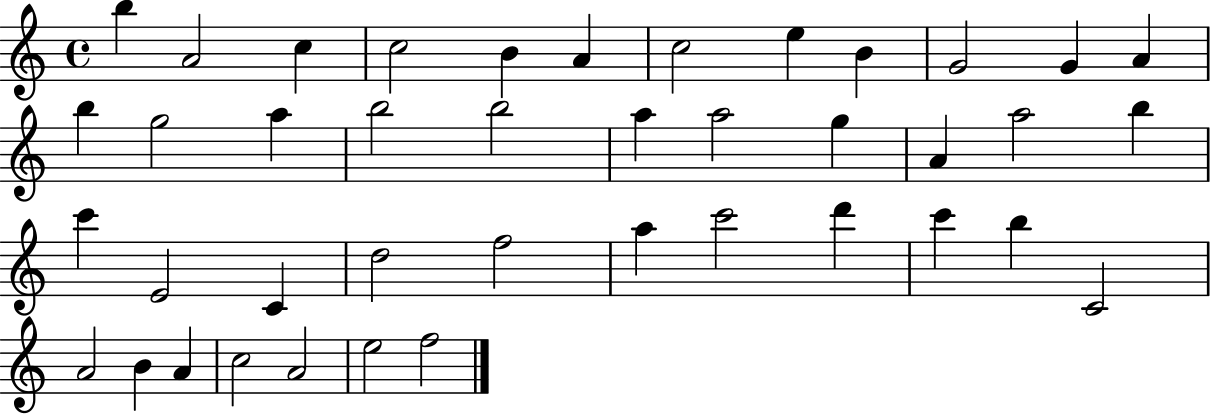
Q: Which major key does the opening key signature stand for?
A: C major